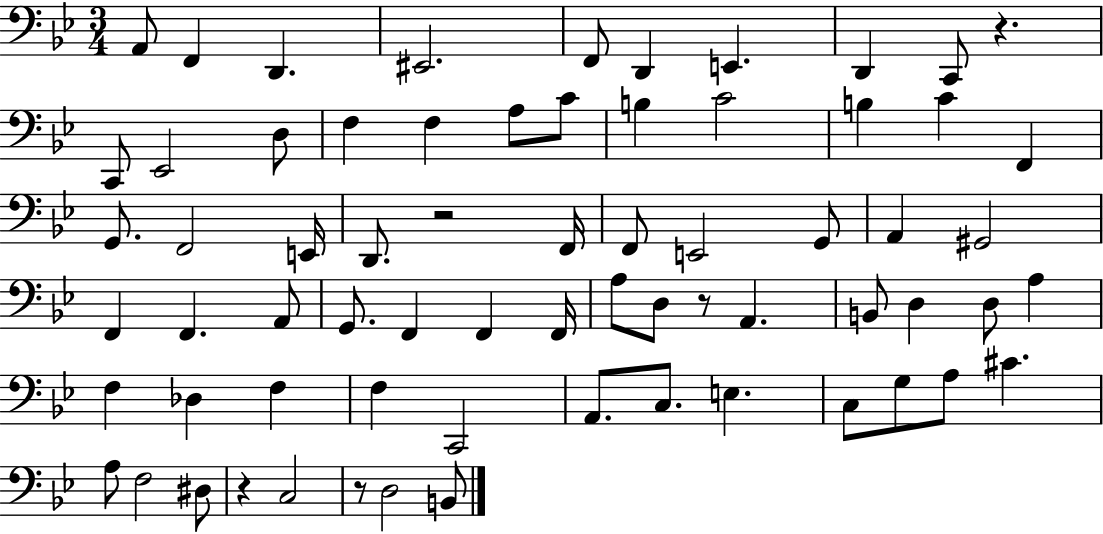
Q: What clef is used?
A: bass